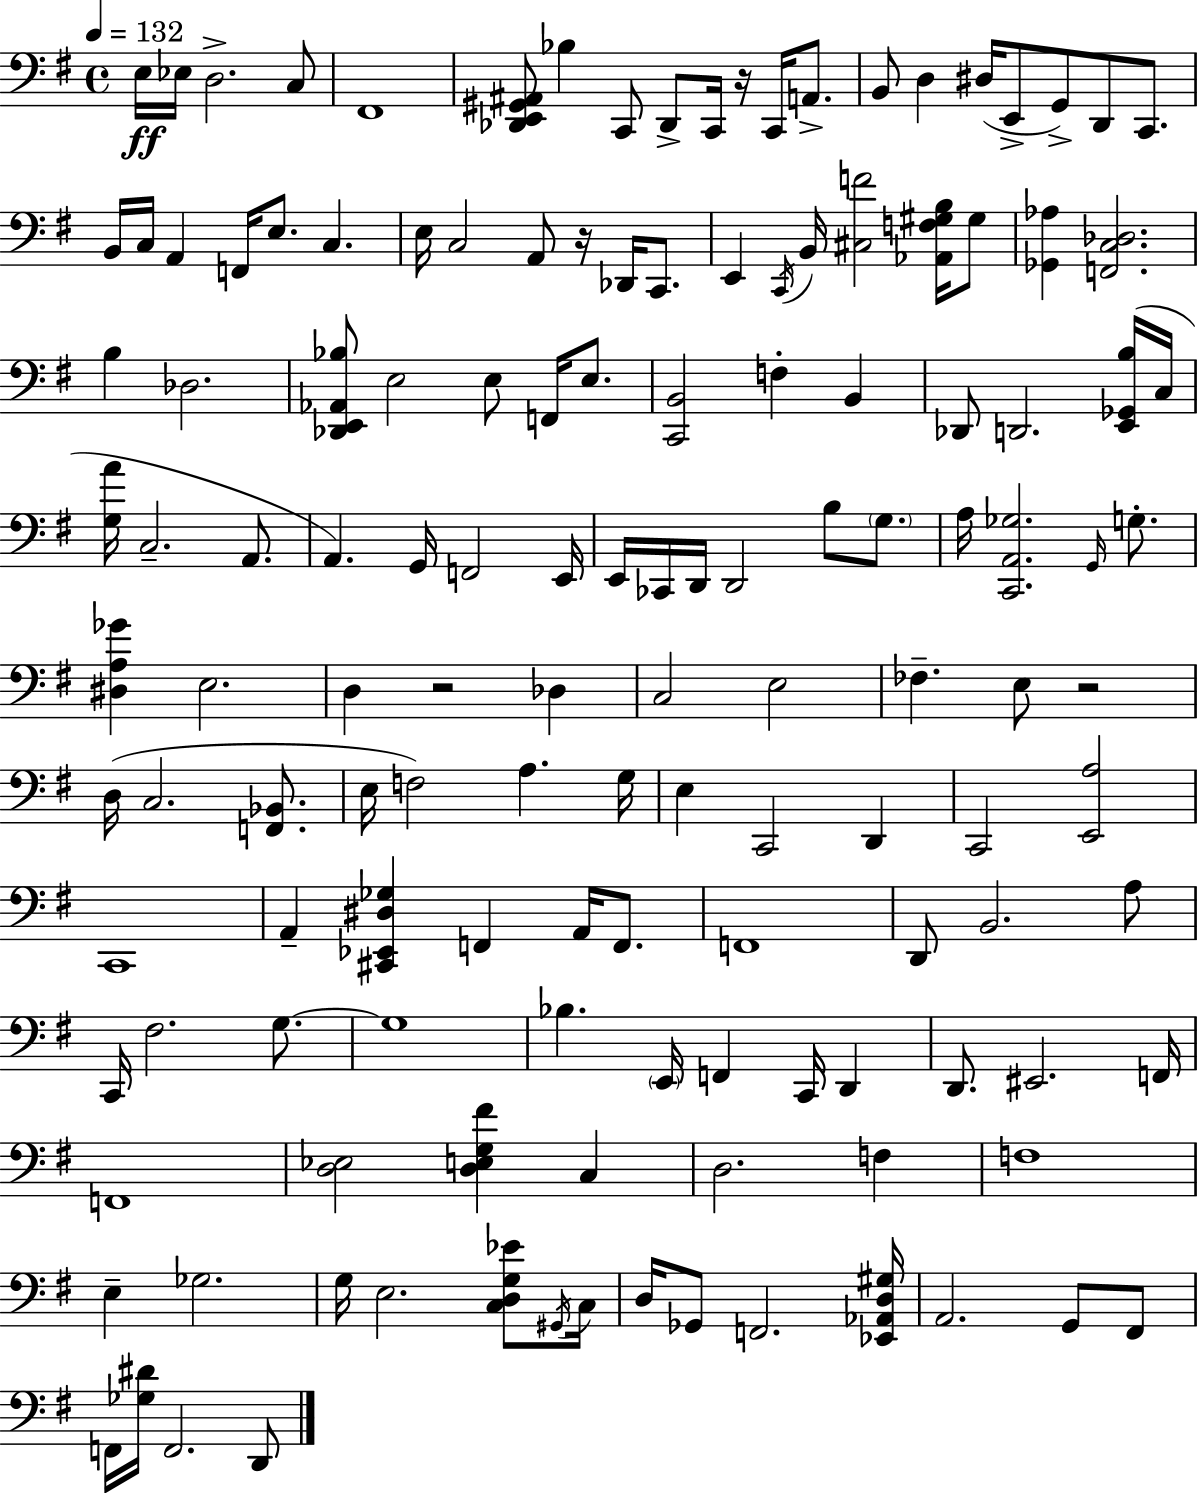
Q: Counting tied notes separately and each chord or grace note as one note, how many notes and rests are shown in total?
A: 140